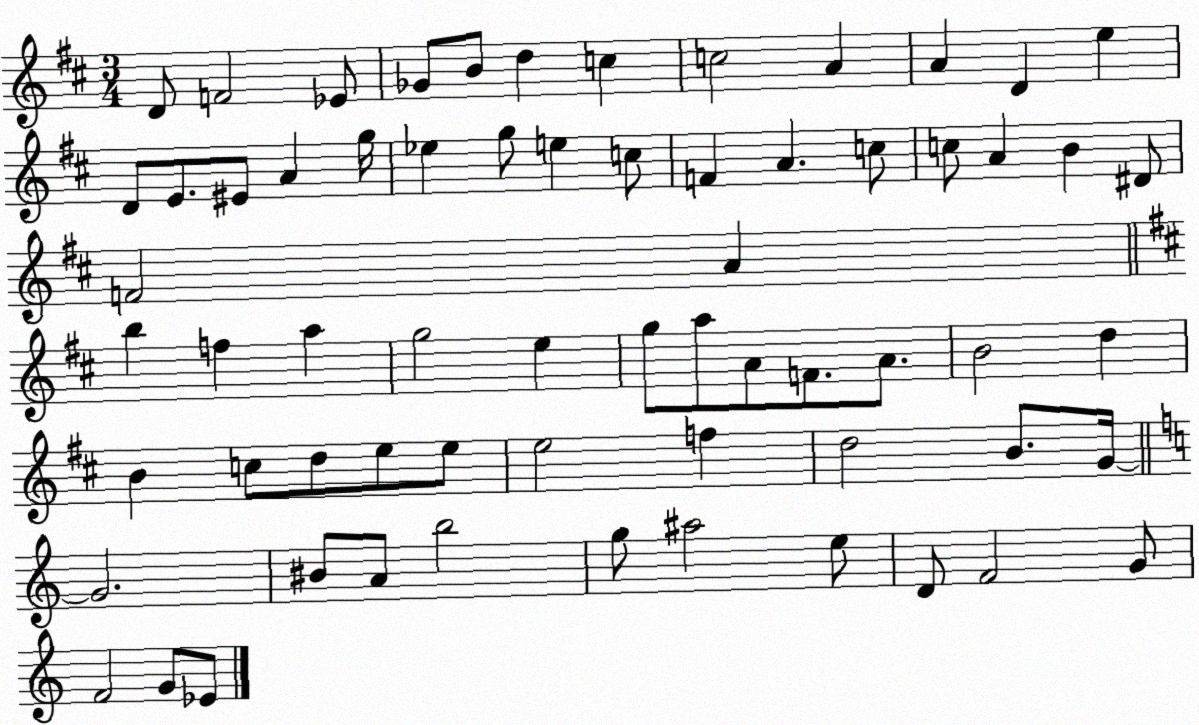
X:1
T:
M:3/4
L:1/8
K:D
D =F4 _E | _G B d2 =c2 | =c4 A2 | A2 D2 e2 |
D E3/2 ^E A2 g/2 | _e2 g =e2 =c | =F2 A3 =c | =c A2 B2 ^D |
=F4 A2 ||
K:D
b2 =f2 a2 | g4 e2 | g a A =F3/2 A3/2 | B4 d2 |
B2 =c d e e | e4 =f2 | d4 B3/2 G/2- ||
K:Am
G6 | ^B A =b4 | g ^a4 e | D F4 G |
F4 G _E |]